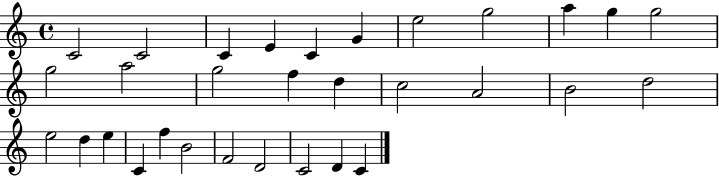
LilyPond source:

{
  \clef treble
  \time 4/4
  \defaultTimeSignature
  \key c \major
  c'2 c'2 | c'4 e'4 c'4 g'4 | e''2 g''2 | a''4 g''4 g''2 | \break g''2 a''2 | g''2 f''4 d''4 | c''2 a'2 | b'2 d''2 | \break e''2 d''4 e''4 | c'4 f''4 b'2 | f'2 d'2 | c'2 d'4 c'4 | \break \bar "|."
}